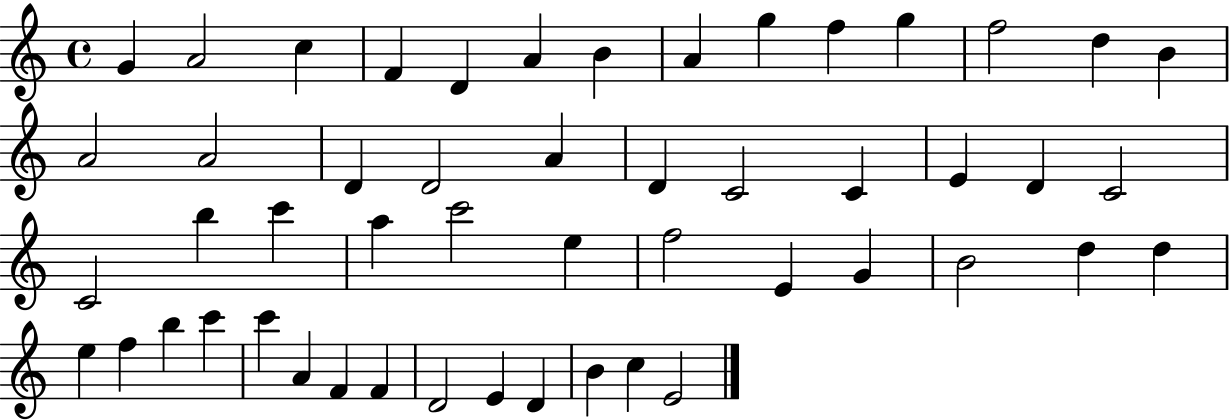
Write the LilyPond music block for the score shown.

{
  \clef treble
  \time 4/4
  \defaultTimeSignature
  \key c \major
  g'4 a'2 c''4 | f'4 d'4 a'4 b'4 | a'4 g''4 f''4 g''4 | f''2 d''4 b'4 | \break a'2 a'2 | d'4 d'2 a'4 | d'4 c'2 c'4 | e'4 d'4 c'2 | \break c'2 b''4 c'''4 | a''4 c'''2 e''4 | f''2 e'4 g'4 | b'2 d''4 d''4 | \break e''4 f''4 b''4 c'''4 | c'''4 a'4 f'4 f'4 | d'2 e'4 d'4 | b'4 c''4 e'2 | \break \bar "|."
}